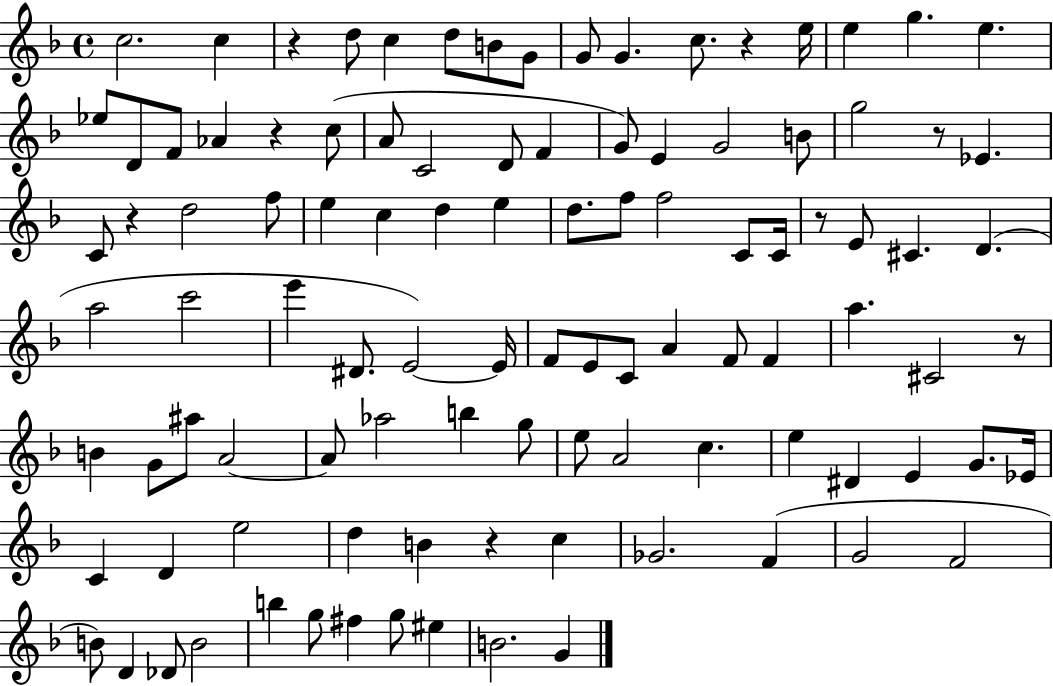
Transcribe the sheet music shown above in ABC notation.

X:1
T:
M:C
L:1/8
K:F
c6 c2 | z2 d c2 d =B G | G G3 c3/2 z2 e/2 | e2 g3 e3 |
_e D F _A2 z2 (c | A C4 D F2 | G) E2 G4 =B | g4 z _E3 |
C z2 d4 f | e2 c2 d2 e2 | d3/2 f f4 C C/2 | z E ^C3 (D3 |
a4 c'4 | e'2 ^D3/2 E4-) E/2 | F E C A2 F F2 | a3 ^C4 z |
=B2 G ^a =A4- | A _a4 =b2 g | e A4 c3 | e2 ^D2 E2 G3/2 _E/2 |
C2 D2 e4 | d2 =B2 z2 c2 | _G6 (F2 | G4 F4 |
=B) D2 _D =B4 | =b2 g ^f2 g ^e2 | =B6 G2 |]